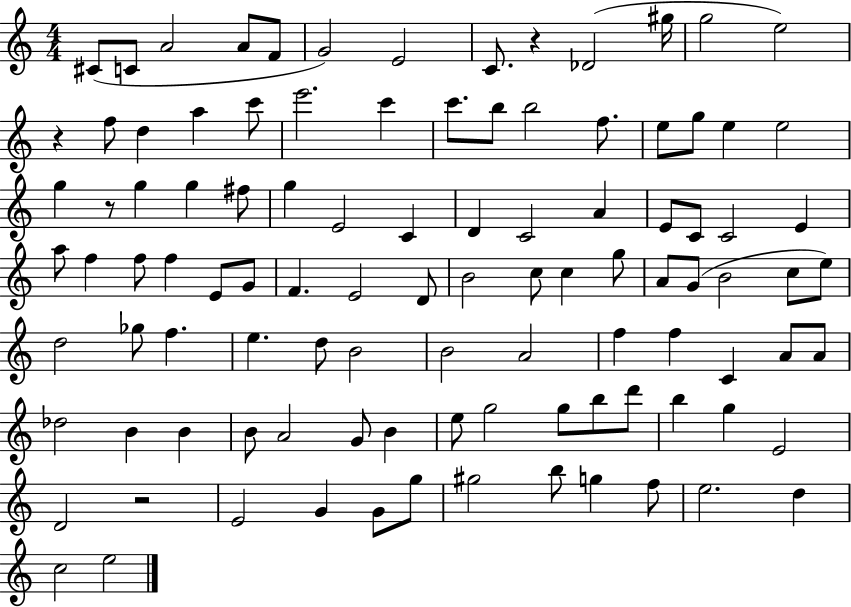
C#4/e C4/e A4/h A4/e F4/e G4/h E4/h C4/e. R/q Db4/h G#5/s G5/h E5/h R/q F5/e D5/q A5/q C6/e E6/h. C6/q C6/e. B5/e B5/h F5/e. E5/e G5/e E5/q E5/h G5/q R/e G5/q G5/q F#5/e G5/q E4/h C4/q D4/q C4/h A4/q E4/e C4/e C4/h E4/q A5/e F5/q F5/e F5/q E4/e G4/e F4/q. E4/h D4/e B4/h C5/e C5/q G5/e A4/e G4/e B4/h C5/e E5/e D5/h Gb5/e F5/q. E5/q. D5/e B4/h B4/h A4/h F5/q F5/q C4/q A4/e A4/e Db5/h B4/q B4/q B4/e A4/h G4/e B4/q E5/e G5/h G5/e B5/e D6/e B5/q G5/q E4/h D4/h R/h E4/h G4/q G4/e G5/e G#5/h B5/e G5/q F5/e E5/h. D5/q C5/h E5/h